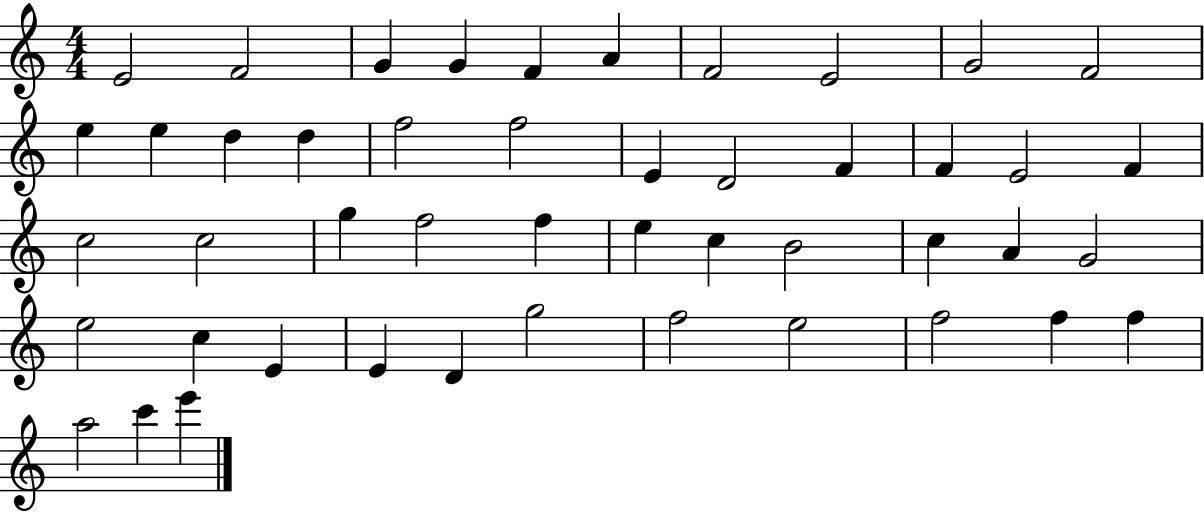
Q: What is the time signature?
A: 4/4